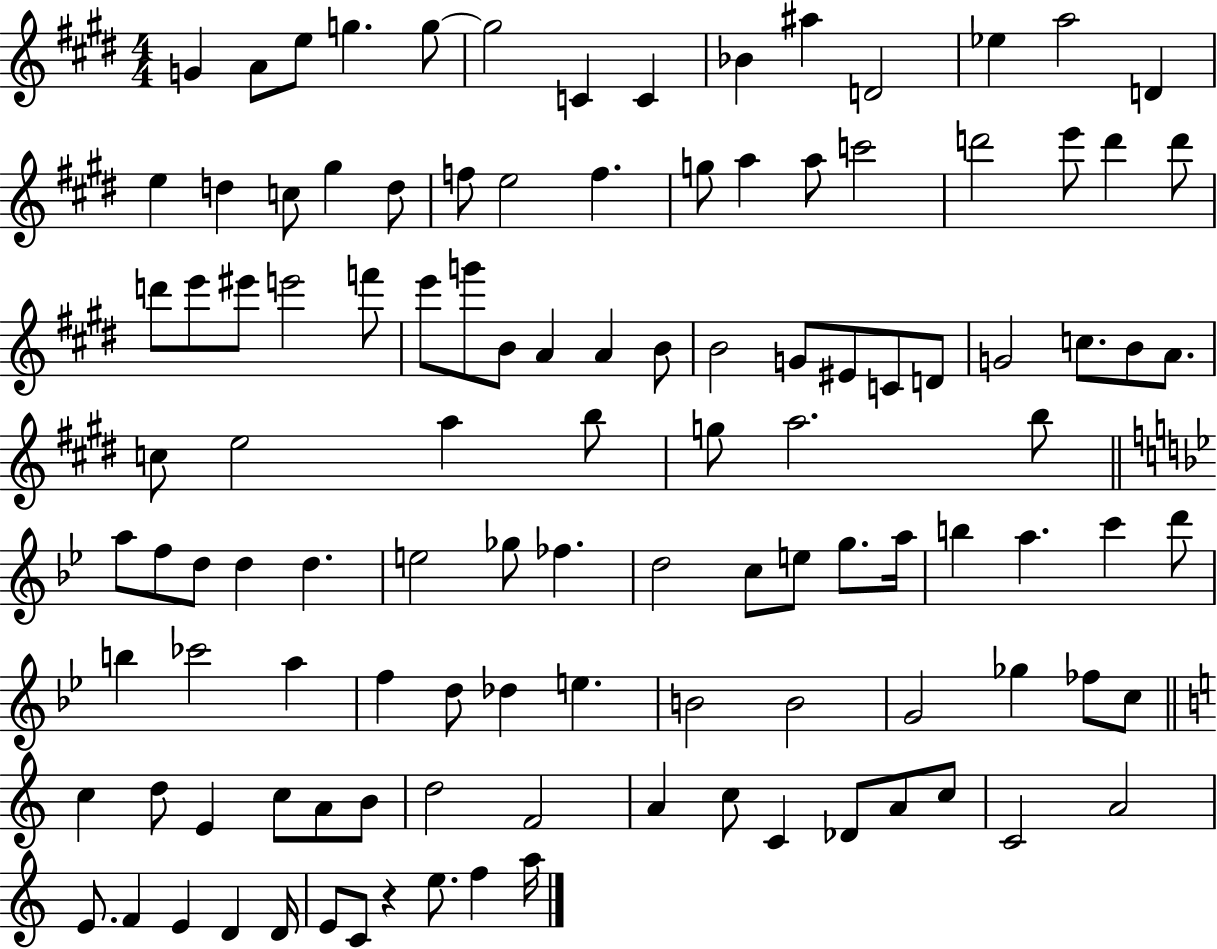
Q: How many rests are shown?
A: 1